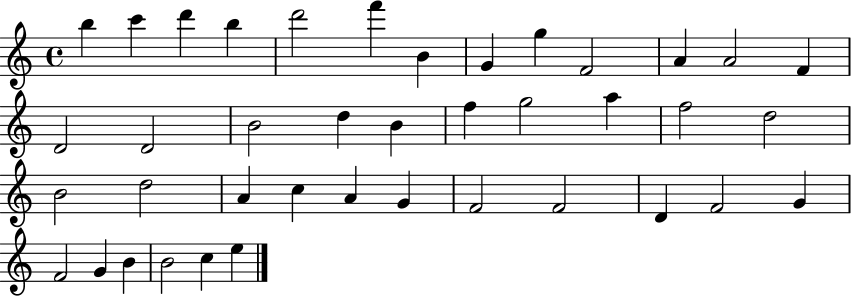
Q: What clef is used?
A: treble